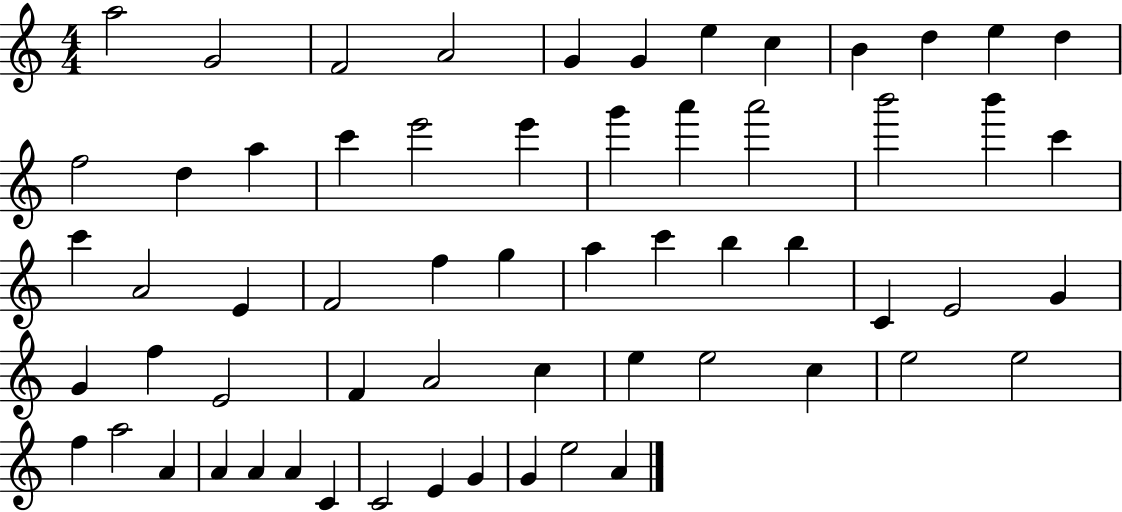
A5/h G4/h F4/h A4/h G4/q G4/q E5/q C5/q B4/q D5/q E5/q D5/q F5/h D5/q A5/q C6/q E6/h E6/q G6/q A6/q A6/h B6/h B6/q C6/q C6/q A4/h E4/q F4/h F5/q G5/q A5/q C6/q B5/q B5/q C4/q E4/h G4/q G4/q F5/q E4/h F4/q A4/h C5/q E5/q E5/h C5/q E5/h E5/h F5/q A5/h A4/q A4/q A4/q A4/q C4/q C4/h E4/q G4/q G4/q E5/h A4/q